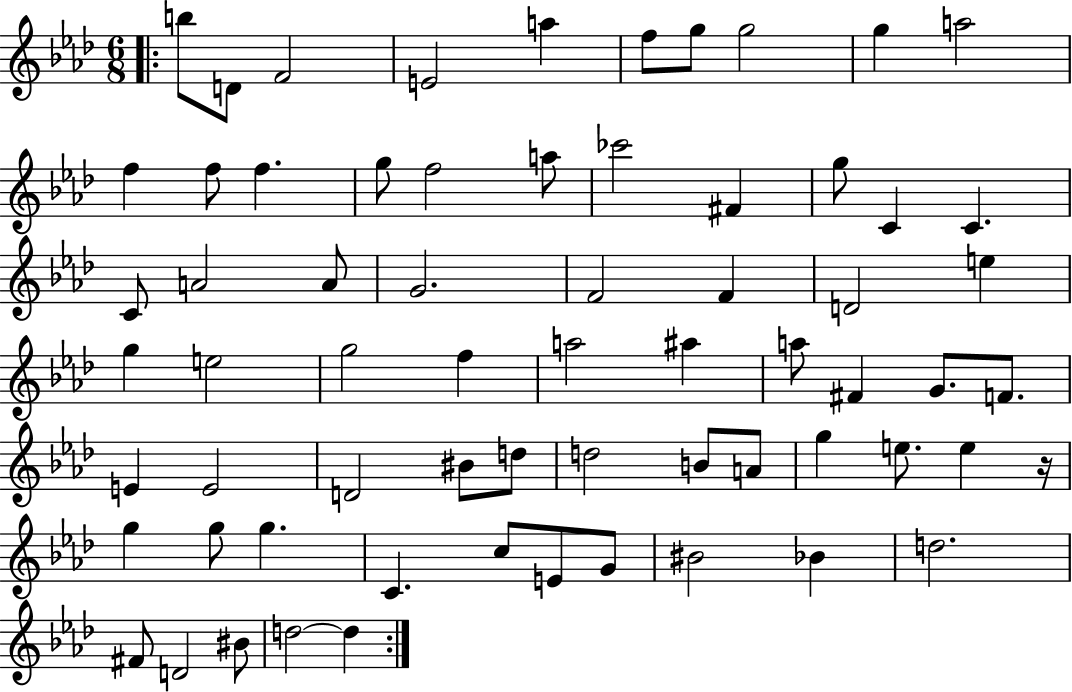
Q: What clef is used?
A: treble